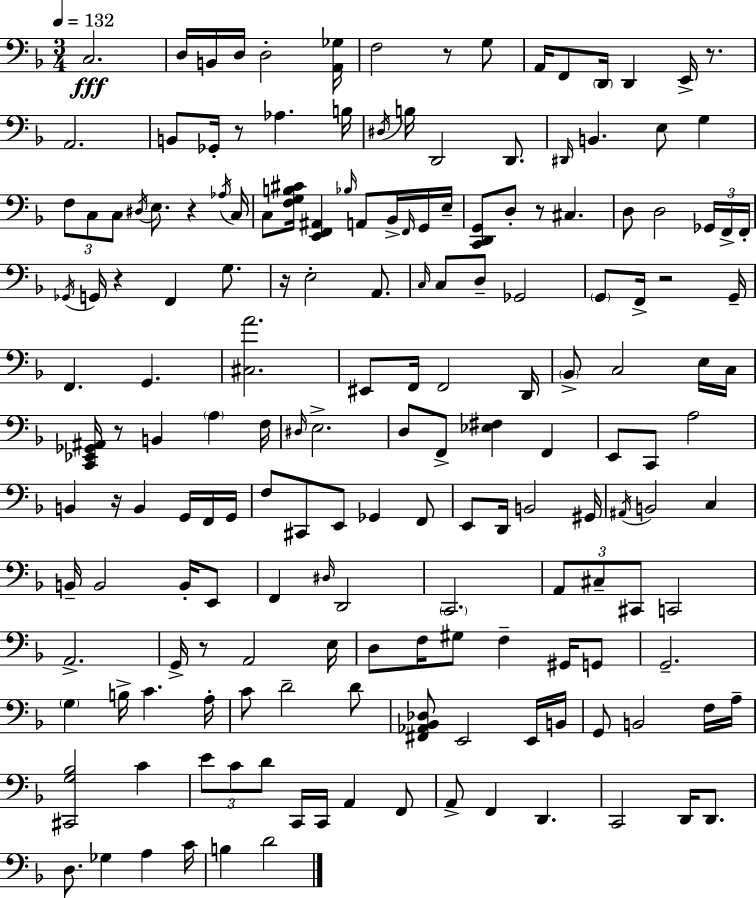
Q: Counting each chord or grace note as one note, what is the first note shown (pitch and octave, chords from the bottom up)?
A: C3